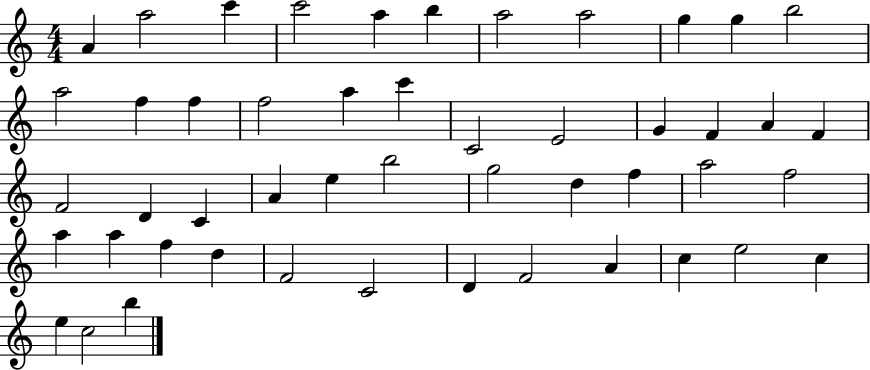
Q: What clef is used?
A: treble